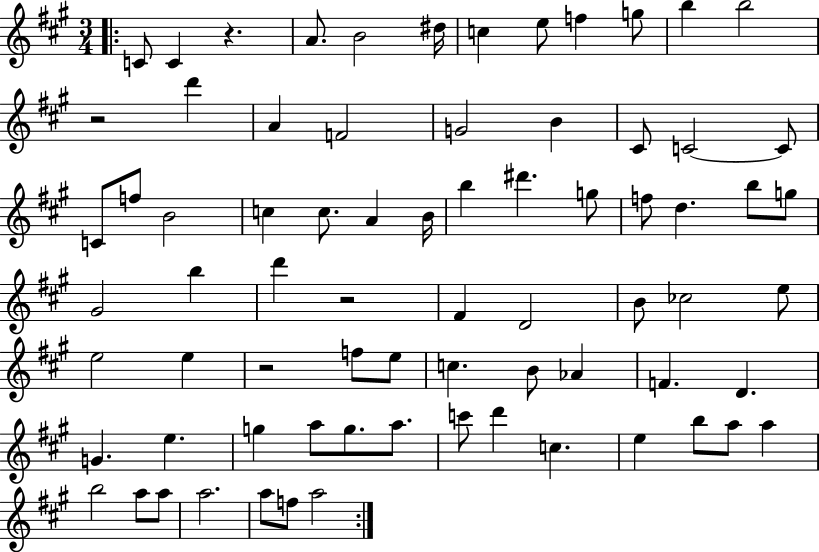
C4/e C4/q R/q. A4/e. B4/h D#5/s C5/q E5/e F5/q G5/e B5/q B5/h R/h D6/q A4/q F4/h G4/h B4/q C#4/e C4/h C4/e C4/e F5/e B4/h C5/q C5/e. A4/q B4/s B5/q D#6/q. G5/e F5/e D5/q. B5/e G5/e G#4/h B5/q D6/q R/h F#4/q D4/h B4/e Cb5/h E5/e E5/h E5/q R/h F5/e E5/e C5/q. B4/e Ab4/q F4/q. D4/q. G4/q. E5/q. G5/q A5/e G5/e. A5/e. C6/e D6/q C5/q. E5/q B5/e A5/e A5/q B5/h A5/e A5/e A5/h. A5/e F5/e A5/h